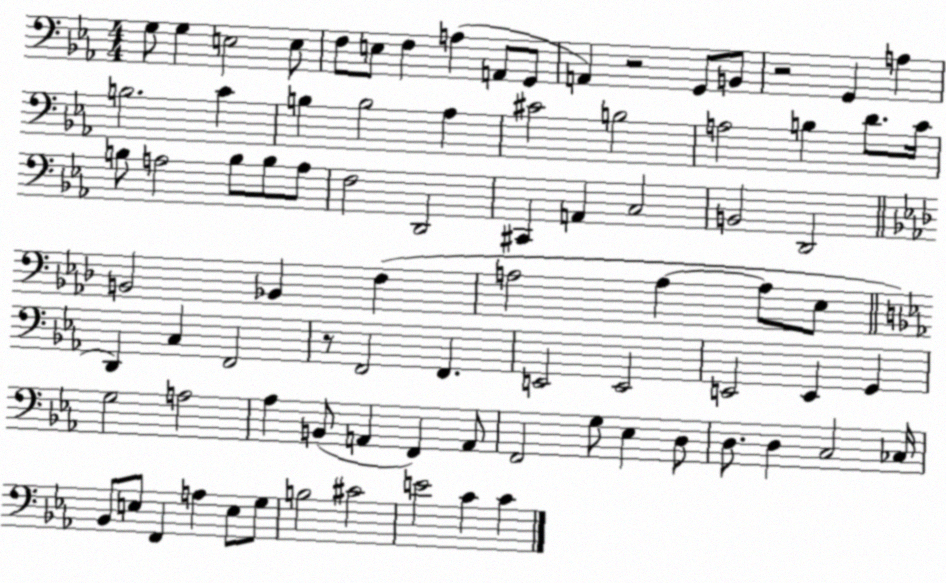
X:1
T:
M:4/4
L:1/8
K:Eb clef=bass
G, G,2 =E,4 =E, | F, =E, F,2 (=A,2 =A,, G,, | =A,,2) z4 G,, =B,, | z4 G,,2 =A,2 |
=B,6 C2 | =B,2 =B,4 A,2 | ^C4 =B,4 | =A,4 =B,2 D3/2 C/2 |
=B, =A,4 =B, =B, =A, | F,4 D,,4 | ^C,,2 =A,,2 =C,4 | =B,,4 D,,4 ||
K:Ab clef=bass
=B,,4 _B,,2 (F,2 | =A,4 =A,2- =A, E, ||
K:Eb clef=bass
D,,2) C,2 F,,4 | z F,,4 F,,3 | =E,,4 =E,,4 | =E,,4 =E,,2 G,,2 |
G,4 =A,4 | A,2 (=B,, =A,,2 F,,2) =A,, | F,,4 G, E,2 D, | D,3/2 D,2 C,4 _C,/2 |
B,, =E, F,,2 =A,2 =E, G, | =B,4 ^C4 | =E4 C2 C2 |]